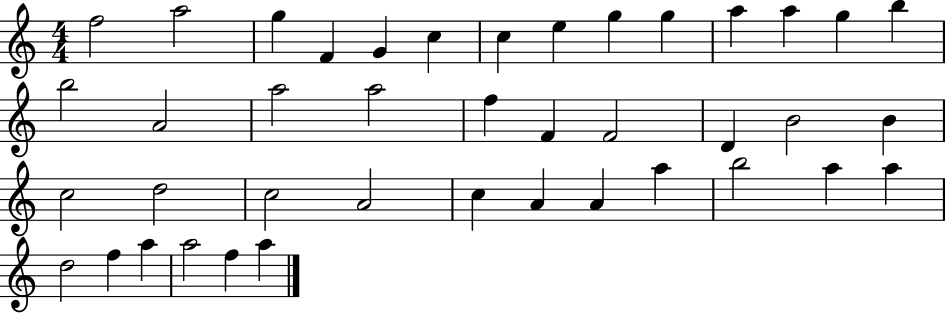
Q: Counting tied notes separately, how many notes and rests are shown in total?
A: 41